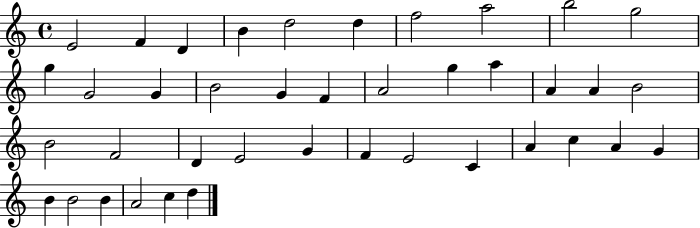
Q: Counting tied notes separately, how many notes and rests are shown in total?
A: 40